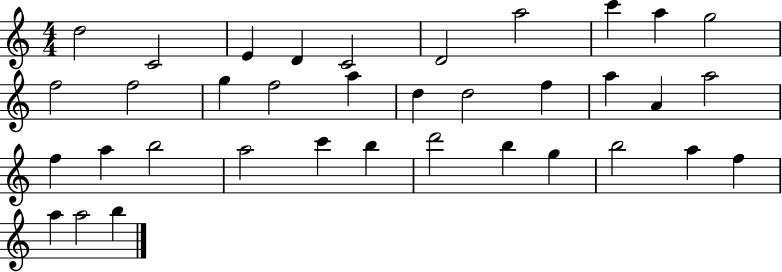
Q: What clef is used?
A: treble